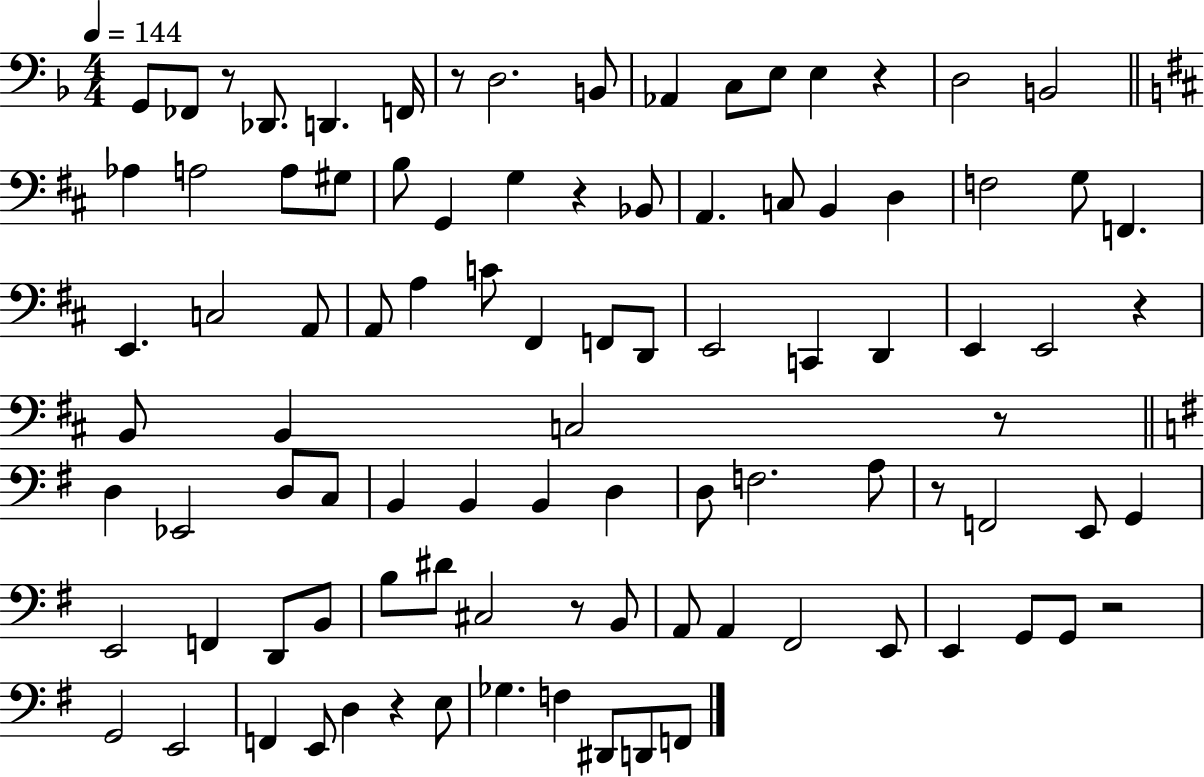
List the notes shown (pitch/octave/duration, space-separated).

G2/e Fb2/e R/e Db2/e. D2/q. F2/s R/e D3/h. B2/e Ab2/q C3/e E3/e E3/q R/q D3/h B2/h Ab3/q A3/h A3/e G#3/e B3/e G2/q G3/q R/q Bb2/e A2/q. C3/e B2/q D3/q F3/h G3/e F2/q. E2/q. C3/h A2/e A2/e A3/q C4/e F#2/q F2/e D2/e E2/h C2/q D2/q E2/q E2/h R/q B2/e B2/q C3/h R/e D3/q Eb2/h D3/e C3/e B2/q B2/q B2/q D3/q D3/e F3/h. A3/e R/e F2/h E2/e G2/q E2/h F2/q D2/e B2/e B3/e D#4/e C#3/h R/e B2/e A2/e A2/q F#2/h E2/e E2/q G2/e G2/e R/h G2/h E2/h F2/q E2/e D3/q R/q E3/e Gb3/q. F3/q D#2/e D2/e F2/e